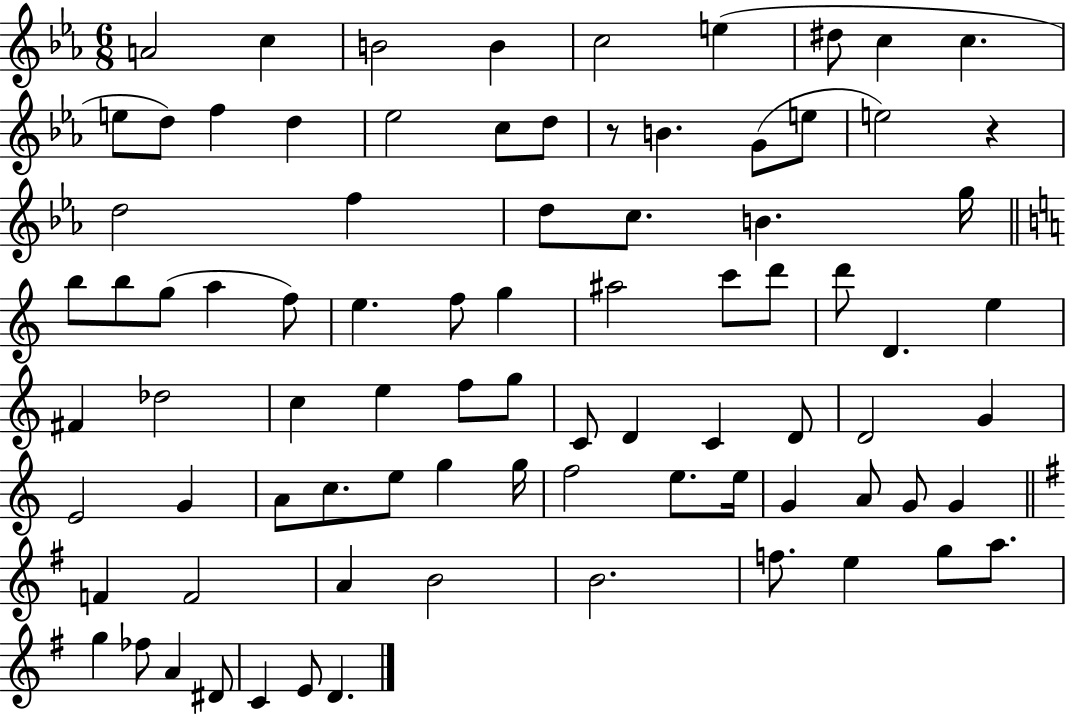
A4/h C5/q B4/h B4/q C5/h E5/q D#5/e C5/q C5/q. E5/e D5/e F5/q D5/q Eb5/h C5/e D5/e R/e B4/q. G4/e E5/e E5/h R/q D5/h F5/q D5/e C5/e. B4/q. G5/s B5/e B5/e G5/e A5/q F5/e E5/q. F5/e G5/q A#5/h C6/e D6/e D6/e D4/q. E5/q F#4/q Db5/h C5/q E5/q F5/e G5/e C4/e D4/q C4/q D4/e D4/h G4/q E4/h G4/q A4/e C5/e. E5/e G5/q G5/s F5/h E5/e. E5/s G4/q A4/e G4/e G4/q F4/q F4/h A4/q B4/h B4/h. F5/e. E5/q G5/e A5/e. G5/q Fb5/e A4/q D#4/e C4/q E4/e D4/q.